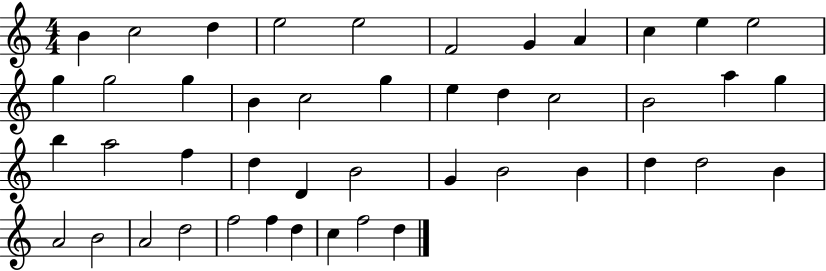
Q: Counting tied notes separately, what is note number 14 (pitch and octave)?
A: G5